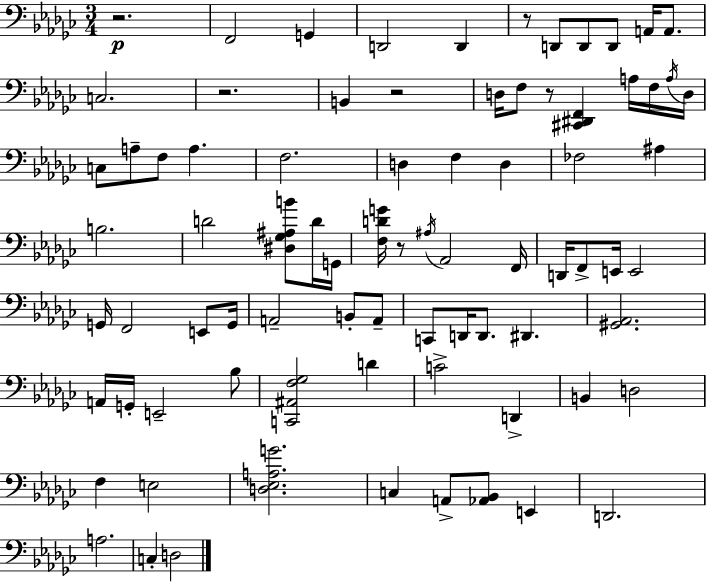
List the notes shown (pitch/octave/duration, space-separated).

R/h. F2/h G2/q D2/h D2/q R/e D2/e D2/e D2/e A2/s A2/e. C3/h. R/h. B2/q R/h D3/s F3/e R/e [C#2,D#2,F2]/q A3/s F3/s {A3/s} D3/s C3/e A3/e F3/e A3/q. F3/h. D3/q F3/q D3/q Fb3/h A#3/q B3/h. D4/h [D#3,Gb3,A#3,B4]/e D4/s G2/s [F3,D4,G4]/s R/e {A#3/s} Ab2/h F2/s D2/s F2/e E2/s E2/h G2/s F2/h E2/e G2/s A2/h B2/e A2/e C2/e D2/s D2/e. D#2/q. [G#2,Ab2]/h. A2/s G2/s E2/h Bb3/e [C2,A#2,F3,Gb3]/h D4/q C4/h D2/q B2/q D3/h F3/q E3/h [D3,Eb3,A3,G4]/h. C3/q A2/e [Ab2,Bb2]/e E2/q D2/h. A3/h. C3/q D3/h